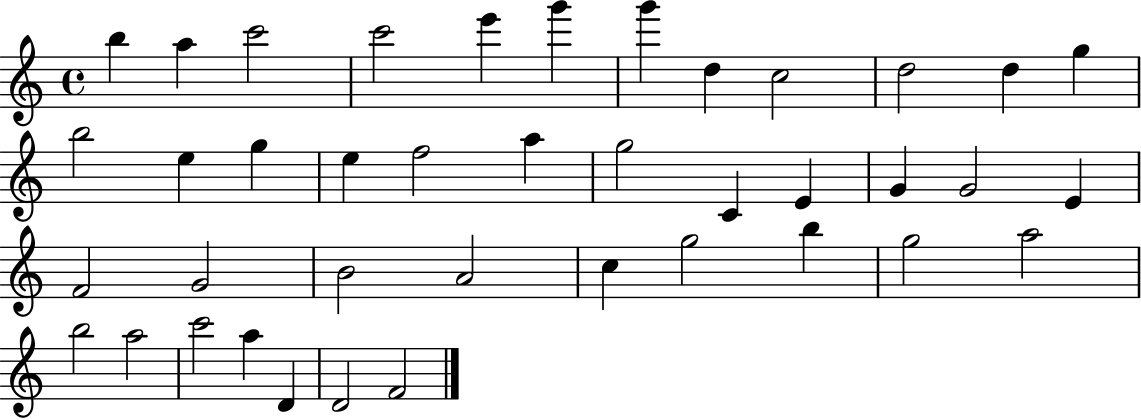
B5/q A5/q C6/h C6/h E6/q G6/q G6/q D5/q C5/h D5/h D5/q G5/q B5/h E5/q G5/q E5/q F5/h A5/q G5/h C4/q E4/q G4/q G4/h E4/q F4/h G4/h B4/h A4/h C5/q G5/h B5/q G5/h A5/h B5/h A5/h C6/h A5/q D4/q D4/h F4/h